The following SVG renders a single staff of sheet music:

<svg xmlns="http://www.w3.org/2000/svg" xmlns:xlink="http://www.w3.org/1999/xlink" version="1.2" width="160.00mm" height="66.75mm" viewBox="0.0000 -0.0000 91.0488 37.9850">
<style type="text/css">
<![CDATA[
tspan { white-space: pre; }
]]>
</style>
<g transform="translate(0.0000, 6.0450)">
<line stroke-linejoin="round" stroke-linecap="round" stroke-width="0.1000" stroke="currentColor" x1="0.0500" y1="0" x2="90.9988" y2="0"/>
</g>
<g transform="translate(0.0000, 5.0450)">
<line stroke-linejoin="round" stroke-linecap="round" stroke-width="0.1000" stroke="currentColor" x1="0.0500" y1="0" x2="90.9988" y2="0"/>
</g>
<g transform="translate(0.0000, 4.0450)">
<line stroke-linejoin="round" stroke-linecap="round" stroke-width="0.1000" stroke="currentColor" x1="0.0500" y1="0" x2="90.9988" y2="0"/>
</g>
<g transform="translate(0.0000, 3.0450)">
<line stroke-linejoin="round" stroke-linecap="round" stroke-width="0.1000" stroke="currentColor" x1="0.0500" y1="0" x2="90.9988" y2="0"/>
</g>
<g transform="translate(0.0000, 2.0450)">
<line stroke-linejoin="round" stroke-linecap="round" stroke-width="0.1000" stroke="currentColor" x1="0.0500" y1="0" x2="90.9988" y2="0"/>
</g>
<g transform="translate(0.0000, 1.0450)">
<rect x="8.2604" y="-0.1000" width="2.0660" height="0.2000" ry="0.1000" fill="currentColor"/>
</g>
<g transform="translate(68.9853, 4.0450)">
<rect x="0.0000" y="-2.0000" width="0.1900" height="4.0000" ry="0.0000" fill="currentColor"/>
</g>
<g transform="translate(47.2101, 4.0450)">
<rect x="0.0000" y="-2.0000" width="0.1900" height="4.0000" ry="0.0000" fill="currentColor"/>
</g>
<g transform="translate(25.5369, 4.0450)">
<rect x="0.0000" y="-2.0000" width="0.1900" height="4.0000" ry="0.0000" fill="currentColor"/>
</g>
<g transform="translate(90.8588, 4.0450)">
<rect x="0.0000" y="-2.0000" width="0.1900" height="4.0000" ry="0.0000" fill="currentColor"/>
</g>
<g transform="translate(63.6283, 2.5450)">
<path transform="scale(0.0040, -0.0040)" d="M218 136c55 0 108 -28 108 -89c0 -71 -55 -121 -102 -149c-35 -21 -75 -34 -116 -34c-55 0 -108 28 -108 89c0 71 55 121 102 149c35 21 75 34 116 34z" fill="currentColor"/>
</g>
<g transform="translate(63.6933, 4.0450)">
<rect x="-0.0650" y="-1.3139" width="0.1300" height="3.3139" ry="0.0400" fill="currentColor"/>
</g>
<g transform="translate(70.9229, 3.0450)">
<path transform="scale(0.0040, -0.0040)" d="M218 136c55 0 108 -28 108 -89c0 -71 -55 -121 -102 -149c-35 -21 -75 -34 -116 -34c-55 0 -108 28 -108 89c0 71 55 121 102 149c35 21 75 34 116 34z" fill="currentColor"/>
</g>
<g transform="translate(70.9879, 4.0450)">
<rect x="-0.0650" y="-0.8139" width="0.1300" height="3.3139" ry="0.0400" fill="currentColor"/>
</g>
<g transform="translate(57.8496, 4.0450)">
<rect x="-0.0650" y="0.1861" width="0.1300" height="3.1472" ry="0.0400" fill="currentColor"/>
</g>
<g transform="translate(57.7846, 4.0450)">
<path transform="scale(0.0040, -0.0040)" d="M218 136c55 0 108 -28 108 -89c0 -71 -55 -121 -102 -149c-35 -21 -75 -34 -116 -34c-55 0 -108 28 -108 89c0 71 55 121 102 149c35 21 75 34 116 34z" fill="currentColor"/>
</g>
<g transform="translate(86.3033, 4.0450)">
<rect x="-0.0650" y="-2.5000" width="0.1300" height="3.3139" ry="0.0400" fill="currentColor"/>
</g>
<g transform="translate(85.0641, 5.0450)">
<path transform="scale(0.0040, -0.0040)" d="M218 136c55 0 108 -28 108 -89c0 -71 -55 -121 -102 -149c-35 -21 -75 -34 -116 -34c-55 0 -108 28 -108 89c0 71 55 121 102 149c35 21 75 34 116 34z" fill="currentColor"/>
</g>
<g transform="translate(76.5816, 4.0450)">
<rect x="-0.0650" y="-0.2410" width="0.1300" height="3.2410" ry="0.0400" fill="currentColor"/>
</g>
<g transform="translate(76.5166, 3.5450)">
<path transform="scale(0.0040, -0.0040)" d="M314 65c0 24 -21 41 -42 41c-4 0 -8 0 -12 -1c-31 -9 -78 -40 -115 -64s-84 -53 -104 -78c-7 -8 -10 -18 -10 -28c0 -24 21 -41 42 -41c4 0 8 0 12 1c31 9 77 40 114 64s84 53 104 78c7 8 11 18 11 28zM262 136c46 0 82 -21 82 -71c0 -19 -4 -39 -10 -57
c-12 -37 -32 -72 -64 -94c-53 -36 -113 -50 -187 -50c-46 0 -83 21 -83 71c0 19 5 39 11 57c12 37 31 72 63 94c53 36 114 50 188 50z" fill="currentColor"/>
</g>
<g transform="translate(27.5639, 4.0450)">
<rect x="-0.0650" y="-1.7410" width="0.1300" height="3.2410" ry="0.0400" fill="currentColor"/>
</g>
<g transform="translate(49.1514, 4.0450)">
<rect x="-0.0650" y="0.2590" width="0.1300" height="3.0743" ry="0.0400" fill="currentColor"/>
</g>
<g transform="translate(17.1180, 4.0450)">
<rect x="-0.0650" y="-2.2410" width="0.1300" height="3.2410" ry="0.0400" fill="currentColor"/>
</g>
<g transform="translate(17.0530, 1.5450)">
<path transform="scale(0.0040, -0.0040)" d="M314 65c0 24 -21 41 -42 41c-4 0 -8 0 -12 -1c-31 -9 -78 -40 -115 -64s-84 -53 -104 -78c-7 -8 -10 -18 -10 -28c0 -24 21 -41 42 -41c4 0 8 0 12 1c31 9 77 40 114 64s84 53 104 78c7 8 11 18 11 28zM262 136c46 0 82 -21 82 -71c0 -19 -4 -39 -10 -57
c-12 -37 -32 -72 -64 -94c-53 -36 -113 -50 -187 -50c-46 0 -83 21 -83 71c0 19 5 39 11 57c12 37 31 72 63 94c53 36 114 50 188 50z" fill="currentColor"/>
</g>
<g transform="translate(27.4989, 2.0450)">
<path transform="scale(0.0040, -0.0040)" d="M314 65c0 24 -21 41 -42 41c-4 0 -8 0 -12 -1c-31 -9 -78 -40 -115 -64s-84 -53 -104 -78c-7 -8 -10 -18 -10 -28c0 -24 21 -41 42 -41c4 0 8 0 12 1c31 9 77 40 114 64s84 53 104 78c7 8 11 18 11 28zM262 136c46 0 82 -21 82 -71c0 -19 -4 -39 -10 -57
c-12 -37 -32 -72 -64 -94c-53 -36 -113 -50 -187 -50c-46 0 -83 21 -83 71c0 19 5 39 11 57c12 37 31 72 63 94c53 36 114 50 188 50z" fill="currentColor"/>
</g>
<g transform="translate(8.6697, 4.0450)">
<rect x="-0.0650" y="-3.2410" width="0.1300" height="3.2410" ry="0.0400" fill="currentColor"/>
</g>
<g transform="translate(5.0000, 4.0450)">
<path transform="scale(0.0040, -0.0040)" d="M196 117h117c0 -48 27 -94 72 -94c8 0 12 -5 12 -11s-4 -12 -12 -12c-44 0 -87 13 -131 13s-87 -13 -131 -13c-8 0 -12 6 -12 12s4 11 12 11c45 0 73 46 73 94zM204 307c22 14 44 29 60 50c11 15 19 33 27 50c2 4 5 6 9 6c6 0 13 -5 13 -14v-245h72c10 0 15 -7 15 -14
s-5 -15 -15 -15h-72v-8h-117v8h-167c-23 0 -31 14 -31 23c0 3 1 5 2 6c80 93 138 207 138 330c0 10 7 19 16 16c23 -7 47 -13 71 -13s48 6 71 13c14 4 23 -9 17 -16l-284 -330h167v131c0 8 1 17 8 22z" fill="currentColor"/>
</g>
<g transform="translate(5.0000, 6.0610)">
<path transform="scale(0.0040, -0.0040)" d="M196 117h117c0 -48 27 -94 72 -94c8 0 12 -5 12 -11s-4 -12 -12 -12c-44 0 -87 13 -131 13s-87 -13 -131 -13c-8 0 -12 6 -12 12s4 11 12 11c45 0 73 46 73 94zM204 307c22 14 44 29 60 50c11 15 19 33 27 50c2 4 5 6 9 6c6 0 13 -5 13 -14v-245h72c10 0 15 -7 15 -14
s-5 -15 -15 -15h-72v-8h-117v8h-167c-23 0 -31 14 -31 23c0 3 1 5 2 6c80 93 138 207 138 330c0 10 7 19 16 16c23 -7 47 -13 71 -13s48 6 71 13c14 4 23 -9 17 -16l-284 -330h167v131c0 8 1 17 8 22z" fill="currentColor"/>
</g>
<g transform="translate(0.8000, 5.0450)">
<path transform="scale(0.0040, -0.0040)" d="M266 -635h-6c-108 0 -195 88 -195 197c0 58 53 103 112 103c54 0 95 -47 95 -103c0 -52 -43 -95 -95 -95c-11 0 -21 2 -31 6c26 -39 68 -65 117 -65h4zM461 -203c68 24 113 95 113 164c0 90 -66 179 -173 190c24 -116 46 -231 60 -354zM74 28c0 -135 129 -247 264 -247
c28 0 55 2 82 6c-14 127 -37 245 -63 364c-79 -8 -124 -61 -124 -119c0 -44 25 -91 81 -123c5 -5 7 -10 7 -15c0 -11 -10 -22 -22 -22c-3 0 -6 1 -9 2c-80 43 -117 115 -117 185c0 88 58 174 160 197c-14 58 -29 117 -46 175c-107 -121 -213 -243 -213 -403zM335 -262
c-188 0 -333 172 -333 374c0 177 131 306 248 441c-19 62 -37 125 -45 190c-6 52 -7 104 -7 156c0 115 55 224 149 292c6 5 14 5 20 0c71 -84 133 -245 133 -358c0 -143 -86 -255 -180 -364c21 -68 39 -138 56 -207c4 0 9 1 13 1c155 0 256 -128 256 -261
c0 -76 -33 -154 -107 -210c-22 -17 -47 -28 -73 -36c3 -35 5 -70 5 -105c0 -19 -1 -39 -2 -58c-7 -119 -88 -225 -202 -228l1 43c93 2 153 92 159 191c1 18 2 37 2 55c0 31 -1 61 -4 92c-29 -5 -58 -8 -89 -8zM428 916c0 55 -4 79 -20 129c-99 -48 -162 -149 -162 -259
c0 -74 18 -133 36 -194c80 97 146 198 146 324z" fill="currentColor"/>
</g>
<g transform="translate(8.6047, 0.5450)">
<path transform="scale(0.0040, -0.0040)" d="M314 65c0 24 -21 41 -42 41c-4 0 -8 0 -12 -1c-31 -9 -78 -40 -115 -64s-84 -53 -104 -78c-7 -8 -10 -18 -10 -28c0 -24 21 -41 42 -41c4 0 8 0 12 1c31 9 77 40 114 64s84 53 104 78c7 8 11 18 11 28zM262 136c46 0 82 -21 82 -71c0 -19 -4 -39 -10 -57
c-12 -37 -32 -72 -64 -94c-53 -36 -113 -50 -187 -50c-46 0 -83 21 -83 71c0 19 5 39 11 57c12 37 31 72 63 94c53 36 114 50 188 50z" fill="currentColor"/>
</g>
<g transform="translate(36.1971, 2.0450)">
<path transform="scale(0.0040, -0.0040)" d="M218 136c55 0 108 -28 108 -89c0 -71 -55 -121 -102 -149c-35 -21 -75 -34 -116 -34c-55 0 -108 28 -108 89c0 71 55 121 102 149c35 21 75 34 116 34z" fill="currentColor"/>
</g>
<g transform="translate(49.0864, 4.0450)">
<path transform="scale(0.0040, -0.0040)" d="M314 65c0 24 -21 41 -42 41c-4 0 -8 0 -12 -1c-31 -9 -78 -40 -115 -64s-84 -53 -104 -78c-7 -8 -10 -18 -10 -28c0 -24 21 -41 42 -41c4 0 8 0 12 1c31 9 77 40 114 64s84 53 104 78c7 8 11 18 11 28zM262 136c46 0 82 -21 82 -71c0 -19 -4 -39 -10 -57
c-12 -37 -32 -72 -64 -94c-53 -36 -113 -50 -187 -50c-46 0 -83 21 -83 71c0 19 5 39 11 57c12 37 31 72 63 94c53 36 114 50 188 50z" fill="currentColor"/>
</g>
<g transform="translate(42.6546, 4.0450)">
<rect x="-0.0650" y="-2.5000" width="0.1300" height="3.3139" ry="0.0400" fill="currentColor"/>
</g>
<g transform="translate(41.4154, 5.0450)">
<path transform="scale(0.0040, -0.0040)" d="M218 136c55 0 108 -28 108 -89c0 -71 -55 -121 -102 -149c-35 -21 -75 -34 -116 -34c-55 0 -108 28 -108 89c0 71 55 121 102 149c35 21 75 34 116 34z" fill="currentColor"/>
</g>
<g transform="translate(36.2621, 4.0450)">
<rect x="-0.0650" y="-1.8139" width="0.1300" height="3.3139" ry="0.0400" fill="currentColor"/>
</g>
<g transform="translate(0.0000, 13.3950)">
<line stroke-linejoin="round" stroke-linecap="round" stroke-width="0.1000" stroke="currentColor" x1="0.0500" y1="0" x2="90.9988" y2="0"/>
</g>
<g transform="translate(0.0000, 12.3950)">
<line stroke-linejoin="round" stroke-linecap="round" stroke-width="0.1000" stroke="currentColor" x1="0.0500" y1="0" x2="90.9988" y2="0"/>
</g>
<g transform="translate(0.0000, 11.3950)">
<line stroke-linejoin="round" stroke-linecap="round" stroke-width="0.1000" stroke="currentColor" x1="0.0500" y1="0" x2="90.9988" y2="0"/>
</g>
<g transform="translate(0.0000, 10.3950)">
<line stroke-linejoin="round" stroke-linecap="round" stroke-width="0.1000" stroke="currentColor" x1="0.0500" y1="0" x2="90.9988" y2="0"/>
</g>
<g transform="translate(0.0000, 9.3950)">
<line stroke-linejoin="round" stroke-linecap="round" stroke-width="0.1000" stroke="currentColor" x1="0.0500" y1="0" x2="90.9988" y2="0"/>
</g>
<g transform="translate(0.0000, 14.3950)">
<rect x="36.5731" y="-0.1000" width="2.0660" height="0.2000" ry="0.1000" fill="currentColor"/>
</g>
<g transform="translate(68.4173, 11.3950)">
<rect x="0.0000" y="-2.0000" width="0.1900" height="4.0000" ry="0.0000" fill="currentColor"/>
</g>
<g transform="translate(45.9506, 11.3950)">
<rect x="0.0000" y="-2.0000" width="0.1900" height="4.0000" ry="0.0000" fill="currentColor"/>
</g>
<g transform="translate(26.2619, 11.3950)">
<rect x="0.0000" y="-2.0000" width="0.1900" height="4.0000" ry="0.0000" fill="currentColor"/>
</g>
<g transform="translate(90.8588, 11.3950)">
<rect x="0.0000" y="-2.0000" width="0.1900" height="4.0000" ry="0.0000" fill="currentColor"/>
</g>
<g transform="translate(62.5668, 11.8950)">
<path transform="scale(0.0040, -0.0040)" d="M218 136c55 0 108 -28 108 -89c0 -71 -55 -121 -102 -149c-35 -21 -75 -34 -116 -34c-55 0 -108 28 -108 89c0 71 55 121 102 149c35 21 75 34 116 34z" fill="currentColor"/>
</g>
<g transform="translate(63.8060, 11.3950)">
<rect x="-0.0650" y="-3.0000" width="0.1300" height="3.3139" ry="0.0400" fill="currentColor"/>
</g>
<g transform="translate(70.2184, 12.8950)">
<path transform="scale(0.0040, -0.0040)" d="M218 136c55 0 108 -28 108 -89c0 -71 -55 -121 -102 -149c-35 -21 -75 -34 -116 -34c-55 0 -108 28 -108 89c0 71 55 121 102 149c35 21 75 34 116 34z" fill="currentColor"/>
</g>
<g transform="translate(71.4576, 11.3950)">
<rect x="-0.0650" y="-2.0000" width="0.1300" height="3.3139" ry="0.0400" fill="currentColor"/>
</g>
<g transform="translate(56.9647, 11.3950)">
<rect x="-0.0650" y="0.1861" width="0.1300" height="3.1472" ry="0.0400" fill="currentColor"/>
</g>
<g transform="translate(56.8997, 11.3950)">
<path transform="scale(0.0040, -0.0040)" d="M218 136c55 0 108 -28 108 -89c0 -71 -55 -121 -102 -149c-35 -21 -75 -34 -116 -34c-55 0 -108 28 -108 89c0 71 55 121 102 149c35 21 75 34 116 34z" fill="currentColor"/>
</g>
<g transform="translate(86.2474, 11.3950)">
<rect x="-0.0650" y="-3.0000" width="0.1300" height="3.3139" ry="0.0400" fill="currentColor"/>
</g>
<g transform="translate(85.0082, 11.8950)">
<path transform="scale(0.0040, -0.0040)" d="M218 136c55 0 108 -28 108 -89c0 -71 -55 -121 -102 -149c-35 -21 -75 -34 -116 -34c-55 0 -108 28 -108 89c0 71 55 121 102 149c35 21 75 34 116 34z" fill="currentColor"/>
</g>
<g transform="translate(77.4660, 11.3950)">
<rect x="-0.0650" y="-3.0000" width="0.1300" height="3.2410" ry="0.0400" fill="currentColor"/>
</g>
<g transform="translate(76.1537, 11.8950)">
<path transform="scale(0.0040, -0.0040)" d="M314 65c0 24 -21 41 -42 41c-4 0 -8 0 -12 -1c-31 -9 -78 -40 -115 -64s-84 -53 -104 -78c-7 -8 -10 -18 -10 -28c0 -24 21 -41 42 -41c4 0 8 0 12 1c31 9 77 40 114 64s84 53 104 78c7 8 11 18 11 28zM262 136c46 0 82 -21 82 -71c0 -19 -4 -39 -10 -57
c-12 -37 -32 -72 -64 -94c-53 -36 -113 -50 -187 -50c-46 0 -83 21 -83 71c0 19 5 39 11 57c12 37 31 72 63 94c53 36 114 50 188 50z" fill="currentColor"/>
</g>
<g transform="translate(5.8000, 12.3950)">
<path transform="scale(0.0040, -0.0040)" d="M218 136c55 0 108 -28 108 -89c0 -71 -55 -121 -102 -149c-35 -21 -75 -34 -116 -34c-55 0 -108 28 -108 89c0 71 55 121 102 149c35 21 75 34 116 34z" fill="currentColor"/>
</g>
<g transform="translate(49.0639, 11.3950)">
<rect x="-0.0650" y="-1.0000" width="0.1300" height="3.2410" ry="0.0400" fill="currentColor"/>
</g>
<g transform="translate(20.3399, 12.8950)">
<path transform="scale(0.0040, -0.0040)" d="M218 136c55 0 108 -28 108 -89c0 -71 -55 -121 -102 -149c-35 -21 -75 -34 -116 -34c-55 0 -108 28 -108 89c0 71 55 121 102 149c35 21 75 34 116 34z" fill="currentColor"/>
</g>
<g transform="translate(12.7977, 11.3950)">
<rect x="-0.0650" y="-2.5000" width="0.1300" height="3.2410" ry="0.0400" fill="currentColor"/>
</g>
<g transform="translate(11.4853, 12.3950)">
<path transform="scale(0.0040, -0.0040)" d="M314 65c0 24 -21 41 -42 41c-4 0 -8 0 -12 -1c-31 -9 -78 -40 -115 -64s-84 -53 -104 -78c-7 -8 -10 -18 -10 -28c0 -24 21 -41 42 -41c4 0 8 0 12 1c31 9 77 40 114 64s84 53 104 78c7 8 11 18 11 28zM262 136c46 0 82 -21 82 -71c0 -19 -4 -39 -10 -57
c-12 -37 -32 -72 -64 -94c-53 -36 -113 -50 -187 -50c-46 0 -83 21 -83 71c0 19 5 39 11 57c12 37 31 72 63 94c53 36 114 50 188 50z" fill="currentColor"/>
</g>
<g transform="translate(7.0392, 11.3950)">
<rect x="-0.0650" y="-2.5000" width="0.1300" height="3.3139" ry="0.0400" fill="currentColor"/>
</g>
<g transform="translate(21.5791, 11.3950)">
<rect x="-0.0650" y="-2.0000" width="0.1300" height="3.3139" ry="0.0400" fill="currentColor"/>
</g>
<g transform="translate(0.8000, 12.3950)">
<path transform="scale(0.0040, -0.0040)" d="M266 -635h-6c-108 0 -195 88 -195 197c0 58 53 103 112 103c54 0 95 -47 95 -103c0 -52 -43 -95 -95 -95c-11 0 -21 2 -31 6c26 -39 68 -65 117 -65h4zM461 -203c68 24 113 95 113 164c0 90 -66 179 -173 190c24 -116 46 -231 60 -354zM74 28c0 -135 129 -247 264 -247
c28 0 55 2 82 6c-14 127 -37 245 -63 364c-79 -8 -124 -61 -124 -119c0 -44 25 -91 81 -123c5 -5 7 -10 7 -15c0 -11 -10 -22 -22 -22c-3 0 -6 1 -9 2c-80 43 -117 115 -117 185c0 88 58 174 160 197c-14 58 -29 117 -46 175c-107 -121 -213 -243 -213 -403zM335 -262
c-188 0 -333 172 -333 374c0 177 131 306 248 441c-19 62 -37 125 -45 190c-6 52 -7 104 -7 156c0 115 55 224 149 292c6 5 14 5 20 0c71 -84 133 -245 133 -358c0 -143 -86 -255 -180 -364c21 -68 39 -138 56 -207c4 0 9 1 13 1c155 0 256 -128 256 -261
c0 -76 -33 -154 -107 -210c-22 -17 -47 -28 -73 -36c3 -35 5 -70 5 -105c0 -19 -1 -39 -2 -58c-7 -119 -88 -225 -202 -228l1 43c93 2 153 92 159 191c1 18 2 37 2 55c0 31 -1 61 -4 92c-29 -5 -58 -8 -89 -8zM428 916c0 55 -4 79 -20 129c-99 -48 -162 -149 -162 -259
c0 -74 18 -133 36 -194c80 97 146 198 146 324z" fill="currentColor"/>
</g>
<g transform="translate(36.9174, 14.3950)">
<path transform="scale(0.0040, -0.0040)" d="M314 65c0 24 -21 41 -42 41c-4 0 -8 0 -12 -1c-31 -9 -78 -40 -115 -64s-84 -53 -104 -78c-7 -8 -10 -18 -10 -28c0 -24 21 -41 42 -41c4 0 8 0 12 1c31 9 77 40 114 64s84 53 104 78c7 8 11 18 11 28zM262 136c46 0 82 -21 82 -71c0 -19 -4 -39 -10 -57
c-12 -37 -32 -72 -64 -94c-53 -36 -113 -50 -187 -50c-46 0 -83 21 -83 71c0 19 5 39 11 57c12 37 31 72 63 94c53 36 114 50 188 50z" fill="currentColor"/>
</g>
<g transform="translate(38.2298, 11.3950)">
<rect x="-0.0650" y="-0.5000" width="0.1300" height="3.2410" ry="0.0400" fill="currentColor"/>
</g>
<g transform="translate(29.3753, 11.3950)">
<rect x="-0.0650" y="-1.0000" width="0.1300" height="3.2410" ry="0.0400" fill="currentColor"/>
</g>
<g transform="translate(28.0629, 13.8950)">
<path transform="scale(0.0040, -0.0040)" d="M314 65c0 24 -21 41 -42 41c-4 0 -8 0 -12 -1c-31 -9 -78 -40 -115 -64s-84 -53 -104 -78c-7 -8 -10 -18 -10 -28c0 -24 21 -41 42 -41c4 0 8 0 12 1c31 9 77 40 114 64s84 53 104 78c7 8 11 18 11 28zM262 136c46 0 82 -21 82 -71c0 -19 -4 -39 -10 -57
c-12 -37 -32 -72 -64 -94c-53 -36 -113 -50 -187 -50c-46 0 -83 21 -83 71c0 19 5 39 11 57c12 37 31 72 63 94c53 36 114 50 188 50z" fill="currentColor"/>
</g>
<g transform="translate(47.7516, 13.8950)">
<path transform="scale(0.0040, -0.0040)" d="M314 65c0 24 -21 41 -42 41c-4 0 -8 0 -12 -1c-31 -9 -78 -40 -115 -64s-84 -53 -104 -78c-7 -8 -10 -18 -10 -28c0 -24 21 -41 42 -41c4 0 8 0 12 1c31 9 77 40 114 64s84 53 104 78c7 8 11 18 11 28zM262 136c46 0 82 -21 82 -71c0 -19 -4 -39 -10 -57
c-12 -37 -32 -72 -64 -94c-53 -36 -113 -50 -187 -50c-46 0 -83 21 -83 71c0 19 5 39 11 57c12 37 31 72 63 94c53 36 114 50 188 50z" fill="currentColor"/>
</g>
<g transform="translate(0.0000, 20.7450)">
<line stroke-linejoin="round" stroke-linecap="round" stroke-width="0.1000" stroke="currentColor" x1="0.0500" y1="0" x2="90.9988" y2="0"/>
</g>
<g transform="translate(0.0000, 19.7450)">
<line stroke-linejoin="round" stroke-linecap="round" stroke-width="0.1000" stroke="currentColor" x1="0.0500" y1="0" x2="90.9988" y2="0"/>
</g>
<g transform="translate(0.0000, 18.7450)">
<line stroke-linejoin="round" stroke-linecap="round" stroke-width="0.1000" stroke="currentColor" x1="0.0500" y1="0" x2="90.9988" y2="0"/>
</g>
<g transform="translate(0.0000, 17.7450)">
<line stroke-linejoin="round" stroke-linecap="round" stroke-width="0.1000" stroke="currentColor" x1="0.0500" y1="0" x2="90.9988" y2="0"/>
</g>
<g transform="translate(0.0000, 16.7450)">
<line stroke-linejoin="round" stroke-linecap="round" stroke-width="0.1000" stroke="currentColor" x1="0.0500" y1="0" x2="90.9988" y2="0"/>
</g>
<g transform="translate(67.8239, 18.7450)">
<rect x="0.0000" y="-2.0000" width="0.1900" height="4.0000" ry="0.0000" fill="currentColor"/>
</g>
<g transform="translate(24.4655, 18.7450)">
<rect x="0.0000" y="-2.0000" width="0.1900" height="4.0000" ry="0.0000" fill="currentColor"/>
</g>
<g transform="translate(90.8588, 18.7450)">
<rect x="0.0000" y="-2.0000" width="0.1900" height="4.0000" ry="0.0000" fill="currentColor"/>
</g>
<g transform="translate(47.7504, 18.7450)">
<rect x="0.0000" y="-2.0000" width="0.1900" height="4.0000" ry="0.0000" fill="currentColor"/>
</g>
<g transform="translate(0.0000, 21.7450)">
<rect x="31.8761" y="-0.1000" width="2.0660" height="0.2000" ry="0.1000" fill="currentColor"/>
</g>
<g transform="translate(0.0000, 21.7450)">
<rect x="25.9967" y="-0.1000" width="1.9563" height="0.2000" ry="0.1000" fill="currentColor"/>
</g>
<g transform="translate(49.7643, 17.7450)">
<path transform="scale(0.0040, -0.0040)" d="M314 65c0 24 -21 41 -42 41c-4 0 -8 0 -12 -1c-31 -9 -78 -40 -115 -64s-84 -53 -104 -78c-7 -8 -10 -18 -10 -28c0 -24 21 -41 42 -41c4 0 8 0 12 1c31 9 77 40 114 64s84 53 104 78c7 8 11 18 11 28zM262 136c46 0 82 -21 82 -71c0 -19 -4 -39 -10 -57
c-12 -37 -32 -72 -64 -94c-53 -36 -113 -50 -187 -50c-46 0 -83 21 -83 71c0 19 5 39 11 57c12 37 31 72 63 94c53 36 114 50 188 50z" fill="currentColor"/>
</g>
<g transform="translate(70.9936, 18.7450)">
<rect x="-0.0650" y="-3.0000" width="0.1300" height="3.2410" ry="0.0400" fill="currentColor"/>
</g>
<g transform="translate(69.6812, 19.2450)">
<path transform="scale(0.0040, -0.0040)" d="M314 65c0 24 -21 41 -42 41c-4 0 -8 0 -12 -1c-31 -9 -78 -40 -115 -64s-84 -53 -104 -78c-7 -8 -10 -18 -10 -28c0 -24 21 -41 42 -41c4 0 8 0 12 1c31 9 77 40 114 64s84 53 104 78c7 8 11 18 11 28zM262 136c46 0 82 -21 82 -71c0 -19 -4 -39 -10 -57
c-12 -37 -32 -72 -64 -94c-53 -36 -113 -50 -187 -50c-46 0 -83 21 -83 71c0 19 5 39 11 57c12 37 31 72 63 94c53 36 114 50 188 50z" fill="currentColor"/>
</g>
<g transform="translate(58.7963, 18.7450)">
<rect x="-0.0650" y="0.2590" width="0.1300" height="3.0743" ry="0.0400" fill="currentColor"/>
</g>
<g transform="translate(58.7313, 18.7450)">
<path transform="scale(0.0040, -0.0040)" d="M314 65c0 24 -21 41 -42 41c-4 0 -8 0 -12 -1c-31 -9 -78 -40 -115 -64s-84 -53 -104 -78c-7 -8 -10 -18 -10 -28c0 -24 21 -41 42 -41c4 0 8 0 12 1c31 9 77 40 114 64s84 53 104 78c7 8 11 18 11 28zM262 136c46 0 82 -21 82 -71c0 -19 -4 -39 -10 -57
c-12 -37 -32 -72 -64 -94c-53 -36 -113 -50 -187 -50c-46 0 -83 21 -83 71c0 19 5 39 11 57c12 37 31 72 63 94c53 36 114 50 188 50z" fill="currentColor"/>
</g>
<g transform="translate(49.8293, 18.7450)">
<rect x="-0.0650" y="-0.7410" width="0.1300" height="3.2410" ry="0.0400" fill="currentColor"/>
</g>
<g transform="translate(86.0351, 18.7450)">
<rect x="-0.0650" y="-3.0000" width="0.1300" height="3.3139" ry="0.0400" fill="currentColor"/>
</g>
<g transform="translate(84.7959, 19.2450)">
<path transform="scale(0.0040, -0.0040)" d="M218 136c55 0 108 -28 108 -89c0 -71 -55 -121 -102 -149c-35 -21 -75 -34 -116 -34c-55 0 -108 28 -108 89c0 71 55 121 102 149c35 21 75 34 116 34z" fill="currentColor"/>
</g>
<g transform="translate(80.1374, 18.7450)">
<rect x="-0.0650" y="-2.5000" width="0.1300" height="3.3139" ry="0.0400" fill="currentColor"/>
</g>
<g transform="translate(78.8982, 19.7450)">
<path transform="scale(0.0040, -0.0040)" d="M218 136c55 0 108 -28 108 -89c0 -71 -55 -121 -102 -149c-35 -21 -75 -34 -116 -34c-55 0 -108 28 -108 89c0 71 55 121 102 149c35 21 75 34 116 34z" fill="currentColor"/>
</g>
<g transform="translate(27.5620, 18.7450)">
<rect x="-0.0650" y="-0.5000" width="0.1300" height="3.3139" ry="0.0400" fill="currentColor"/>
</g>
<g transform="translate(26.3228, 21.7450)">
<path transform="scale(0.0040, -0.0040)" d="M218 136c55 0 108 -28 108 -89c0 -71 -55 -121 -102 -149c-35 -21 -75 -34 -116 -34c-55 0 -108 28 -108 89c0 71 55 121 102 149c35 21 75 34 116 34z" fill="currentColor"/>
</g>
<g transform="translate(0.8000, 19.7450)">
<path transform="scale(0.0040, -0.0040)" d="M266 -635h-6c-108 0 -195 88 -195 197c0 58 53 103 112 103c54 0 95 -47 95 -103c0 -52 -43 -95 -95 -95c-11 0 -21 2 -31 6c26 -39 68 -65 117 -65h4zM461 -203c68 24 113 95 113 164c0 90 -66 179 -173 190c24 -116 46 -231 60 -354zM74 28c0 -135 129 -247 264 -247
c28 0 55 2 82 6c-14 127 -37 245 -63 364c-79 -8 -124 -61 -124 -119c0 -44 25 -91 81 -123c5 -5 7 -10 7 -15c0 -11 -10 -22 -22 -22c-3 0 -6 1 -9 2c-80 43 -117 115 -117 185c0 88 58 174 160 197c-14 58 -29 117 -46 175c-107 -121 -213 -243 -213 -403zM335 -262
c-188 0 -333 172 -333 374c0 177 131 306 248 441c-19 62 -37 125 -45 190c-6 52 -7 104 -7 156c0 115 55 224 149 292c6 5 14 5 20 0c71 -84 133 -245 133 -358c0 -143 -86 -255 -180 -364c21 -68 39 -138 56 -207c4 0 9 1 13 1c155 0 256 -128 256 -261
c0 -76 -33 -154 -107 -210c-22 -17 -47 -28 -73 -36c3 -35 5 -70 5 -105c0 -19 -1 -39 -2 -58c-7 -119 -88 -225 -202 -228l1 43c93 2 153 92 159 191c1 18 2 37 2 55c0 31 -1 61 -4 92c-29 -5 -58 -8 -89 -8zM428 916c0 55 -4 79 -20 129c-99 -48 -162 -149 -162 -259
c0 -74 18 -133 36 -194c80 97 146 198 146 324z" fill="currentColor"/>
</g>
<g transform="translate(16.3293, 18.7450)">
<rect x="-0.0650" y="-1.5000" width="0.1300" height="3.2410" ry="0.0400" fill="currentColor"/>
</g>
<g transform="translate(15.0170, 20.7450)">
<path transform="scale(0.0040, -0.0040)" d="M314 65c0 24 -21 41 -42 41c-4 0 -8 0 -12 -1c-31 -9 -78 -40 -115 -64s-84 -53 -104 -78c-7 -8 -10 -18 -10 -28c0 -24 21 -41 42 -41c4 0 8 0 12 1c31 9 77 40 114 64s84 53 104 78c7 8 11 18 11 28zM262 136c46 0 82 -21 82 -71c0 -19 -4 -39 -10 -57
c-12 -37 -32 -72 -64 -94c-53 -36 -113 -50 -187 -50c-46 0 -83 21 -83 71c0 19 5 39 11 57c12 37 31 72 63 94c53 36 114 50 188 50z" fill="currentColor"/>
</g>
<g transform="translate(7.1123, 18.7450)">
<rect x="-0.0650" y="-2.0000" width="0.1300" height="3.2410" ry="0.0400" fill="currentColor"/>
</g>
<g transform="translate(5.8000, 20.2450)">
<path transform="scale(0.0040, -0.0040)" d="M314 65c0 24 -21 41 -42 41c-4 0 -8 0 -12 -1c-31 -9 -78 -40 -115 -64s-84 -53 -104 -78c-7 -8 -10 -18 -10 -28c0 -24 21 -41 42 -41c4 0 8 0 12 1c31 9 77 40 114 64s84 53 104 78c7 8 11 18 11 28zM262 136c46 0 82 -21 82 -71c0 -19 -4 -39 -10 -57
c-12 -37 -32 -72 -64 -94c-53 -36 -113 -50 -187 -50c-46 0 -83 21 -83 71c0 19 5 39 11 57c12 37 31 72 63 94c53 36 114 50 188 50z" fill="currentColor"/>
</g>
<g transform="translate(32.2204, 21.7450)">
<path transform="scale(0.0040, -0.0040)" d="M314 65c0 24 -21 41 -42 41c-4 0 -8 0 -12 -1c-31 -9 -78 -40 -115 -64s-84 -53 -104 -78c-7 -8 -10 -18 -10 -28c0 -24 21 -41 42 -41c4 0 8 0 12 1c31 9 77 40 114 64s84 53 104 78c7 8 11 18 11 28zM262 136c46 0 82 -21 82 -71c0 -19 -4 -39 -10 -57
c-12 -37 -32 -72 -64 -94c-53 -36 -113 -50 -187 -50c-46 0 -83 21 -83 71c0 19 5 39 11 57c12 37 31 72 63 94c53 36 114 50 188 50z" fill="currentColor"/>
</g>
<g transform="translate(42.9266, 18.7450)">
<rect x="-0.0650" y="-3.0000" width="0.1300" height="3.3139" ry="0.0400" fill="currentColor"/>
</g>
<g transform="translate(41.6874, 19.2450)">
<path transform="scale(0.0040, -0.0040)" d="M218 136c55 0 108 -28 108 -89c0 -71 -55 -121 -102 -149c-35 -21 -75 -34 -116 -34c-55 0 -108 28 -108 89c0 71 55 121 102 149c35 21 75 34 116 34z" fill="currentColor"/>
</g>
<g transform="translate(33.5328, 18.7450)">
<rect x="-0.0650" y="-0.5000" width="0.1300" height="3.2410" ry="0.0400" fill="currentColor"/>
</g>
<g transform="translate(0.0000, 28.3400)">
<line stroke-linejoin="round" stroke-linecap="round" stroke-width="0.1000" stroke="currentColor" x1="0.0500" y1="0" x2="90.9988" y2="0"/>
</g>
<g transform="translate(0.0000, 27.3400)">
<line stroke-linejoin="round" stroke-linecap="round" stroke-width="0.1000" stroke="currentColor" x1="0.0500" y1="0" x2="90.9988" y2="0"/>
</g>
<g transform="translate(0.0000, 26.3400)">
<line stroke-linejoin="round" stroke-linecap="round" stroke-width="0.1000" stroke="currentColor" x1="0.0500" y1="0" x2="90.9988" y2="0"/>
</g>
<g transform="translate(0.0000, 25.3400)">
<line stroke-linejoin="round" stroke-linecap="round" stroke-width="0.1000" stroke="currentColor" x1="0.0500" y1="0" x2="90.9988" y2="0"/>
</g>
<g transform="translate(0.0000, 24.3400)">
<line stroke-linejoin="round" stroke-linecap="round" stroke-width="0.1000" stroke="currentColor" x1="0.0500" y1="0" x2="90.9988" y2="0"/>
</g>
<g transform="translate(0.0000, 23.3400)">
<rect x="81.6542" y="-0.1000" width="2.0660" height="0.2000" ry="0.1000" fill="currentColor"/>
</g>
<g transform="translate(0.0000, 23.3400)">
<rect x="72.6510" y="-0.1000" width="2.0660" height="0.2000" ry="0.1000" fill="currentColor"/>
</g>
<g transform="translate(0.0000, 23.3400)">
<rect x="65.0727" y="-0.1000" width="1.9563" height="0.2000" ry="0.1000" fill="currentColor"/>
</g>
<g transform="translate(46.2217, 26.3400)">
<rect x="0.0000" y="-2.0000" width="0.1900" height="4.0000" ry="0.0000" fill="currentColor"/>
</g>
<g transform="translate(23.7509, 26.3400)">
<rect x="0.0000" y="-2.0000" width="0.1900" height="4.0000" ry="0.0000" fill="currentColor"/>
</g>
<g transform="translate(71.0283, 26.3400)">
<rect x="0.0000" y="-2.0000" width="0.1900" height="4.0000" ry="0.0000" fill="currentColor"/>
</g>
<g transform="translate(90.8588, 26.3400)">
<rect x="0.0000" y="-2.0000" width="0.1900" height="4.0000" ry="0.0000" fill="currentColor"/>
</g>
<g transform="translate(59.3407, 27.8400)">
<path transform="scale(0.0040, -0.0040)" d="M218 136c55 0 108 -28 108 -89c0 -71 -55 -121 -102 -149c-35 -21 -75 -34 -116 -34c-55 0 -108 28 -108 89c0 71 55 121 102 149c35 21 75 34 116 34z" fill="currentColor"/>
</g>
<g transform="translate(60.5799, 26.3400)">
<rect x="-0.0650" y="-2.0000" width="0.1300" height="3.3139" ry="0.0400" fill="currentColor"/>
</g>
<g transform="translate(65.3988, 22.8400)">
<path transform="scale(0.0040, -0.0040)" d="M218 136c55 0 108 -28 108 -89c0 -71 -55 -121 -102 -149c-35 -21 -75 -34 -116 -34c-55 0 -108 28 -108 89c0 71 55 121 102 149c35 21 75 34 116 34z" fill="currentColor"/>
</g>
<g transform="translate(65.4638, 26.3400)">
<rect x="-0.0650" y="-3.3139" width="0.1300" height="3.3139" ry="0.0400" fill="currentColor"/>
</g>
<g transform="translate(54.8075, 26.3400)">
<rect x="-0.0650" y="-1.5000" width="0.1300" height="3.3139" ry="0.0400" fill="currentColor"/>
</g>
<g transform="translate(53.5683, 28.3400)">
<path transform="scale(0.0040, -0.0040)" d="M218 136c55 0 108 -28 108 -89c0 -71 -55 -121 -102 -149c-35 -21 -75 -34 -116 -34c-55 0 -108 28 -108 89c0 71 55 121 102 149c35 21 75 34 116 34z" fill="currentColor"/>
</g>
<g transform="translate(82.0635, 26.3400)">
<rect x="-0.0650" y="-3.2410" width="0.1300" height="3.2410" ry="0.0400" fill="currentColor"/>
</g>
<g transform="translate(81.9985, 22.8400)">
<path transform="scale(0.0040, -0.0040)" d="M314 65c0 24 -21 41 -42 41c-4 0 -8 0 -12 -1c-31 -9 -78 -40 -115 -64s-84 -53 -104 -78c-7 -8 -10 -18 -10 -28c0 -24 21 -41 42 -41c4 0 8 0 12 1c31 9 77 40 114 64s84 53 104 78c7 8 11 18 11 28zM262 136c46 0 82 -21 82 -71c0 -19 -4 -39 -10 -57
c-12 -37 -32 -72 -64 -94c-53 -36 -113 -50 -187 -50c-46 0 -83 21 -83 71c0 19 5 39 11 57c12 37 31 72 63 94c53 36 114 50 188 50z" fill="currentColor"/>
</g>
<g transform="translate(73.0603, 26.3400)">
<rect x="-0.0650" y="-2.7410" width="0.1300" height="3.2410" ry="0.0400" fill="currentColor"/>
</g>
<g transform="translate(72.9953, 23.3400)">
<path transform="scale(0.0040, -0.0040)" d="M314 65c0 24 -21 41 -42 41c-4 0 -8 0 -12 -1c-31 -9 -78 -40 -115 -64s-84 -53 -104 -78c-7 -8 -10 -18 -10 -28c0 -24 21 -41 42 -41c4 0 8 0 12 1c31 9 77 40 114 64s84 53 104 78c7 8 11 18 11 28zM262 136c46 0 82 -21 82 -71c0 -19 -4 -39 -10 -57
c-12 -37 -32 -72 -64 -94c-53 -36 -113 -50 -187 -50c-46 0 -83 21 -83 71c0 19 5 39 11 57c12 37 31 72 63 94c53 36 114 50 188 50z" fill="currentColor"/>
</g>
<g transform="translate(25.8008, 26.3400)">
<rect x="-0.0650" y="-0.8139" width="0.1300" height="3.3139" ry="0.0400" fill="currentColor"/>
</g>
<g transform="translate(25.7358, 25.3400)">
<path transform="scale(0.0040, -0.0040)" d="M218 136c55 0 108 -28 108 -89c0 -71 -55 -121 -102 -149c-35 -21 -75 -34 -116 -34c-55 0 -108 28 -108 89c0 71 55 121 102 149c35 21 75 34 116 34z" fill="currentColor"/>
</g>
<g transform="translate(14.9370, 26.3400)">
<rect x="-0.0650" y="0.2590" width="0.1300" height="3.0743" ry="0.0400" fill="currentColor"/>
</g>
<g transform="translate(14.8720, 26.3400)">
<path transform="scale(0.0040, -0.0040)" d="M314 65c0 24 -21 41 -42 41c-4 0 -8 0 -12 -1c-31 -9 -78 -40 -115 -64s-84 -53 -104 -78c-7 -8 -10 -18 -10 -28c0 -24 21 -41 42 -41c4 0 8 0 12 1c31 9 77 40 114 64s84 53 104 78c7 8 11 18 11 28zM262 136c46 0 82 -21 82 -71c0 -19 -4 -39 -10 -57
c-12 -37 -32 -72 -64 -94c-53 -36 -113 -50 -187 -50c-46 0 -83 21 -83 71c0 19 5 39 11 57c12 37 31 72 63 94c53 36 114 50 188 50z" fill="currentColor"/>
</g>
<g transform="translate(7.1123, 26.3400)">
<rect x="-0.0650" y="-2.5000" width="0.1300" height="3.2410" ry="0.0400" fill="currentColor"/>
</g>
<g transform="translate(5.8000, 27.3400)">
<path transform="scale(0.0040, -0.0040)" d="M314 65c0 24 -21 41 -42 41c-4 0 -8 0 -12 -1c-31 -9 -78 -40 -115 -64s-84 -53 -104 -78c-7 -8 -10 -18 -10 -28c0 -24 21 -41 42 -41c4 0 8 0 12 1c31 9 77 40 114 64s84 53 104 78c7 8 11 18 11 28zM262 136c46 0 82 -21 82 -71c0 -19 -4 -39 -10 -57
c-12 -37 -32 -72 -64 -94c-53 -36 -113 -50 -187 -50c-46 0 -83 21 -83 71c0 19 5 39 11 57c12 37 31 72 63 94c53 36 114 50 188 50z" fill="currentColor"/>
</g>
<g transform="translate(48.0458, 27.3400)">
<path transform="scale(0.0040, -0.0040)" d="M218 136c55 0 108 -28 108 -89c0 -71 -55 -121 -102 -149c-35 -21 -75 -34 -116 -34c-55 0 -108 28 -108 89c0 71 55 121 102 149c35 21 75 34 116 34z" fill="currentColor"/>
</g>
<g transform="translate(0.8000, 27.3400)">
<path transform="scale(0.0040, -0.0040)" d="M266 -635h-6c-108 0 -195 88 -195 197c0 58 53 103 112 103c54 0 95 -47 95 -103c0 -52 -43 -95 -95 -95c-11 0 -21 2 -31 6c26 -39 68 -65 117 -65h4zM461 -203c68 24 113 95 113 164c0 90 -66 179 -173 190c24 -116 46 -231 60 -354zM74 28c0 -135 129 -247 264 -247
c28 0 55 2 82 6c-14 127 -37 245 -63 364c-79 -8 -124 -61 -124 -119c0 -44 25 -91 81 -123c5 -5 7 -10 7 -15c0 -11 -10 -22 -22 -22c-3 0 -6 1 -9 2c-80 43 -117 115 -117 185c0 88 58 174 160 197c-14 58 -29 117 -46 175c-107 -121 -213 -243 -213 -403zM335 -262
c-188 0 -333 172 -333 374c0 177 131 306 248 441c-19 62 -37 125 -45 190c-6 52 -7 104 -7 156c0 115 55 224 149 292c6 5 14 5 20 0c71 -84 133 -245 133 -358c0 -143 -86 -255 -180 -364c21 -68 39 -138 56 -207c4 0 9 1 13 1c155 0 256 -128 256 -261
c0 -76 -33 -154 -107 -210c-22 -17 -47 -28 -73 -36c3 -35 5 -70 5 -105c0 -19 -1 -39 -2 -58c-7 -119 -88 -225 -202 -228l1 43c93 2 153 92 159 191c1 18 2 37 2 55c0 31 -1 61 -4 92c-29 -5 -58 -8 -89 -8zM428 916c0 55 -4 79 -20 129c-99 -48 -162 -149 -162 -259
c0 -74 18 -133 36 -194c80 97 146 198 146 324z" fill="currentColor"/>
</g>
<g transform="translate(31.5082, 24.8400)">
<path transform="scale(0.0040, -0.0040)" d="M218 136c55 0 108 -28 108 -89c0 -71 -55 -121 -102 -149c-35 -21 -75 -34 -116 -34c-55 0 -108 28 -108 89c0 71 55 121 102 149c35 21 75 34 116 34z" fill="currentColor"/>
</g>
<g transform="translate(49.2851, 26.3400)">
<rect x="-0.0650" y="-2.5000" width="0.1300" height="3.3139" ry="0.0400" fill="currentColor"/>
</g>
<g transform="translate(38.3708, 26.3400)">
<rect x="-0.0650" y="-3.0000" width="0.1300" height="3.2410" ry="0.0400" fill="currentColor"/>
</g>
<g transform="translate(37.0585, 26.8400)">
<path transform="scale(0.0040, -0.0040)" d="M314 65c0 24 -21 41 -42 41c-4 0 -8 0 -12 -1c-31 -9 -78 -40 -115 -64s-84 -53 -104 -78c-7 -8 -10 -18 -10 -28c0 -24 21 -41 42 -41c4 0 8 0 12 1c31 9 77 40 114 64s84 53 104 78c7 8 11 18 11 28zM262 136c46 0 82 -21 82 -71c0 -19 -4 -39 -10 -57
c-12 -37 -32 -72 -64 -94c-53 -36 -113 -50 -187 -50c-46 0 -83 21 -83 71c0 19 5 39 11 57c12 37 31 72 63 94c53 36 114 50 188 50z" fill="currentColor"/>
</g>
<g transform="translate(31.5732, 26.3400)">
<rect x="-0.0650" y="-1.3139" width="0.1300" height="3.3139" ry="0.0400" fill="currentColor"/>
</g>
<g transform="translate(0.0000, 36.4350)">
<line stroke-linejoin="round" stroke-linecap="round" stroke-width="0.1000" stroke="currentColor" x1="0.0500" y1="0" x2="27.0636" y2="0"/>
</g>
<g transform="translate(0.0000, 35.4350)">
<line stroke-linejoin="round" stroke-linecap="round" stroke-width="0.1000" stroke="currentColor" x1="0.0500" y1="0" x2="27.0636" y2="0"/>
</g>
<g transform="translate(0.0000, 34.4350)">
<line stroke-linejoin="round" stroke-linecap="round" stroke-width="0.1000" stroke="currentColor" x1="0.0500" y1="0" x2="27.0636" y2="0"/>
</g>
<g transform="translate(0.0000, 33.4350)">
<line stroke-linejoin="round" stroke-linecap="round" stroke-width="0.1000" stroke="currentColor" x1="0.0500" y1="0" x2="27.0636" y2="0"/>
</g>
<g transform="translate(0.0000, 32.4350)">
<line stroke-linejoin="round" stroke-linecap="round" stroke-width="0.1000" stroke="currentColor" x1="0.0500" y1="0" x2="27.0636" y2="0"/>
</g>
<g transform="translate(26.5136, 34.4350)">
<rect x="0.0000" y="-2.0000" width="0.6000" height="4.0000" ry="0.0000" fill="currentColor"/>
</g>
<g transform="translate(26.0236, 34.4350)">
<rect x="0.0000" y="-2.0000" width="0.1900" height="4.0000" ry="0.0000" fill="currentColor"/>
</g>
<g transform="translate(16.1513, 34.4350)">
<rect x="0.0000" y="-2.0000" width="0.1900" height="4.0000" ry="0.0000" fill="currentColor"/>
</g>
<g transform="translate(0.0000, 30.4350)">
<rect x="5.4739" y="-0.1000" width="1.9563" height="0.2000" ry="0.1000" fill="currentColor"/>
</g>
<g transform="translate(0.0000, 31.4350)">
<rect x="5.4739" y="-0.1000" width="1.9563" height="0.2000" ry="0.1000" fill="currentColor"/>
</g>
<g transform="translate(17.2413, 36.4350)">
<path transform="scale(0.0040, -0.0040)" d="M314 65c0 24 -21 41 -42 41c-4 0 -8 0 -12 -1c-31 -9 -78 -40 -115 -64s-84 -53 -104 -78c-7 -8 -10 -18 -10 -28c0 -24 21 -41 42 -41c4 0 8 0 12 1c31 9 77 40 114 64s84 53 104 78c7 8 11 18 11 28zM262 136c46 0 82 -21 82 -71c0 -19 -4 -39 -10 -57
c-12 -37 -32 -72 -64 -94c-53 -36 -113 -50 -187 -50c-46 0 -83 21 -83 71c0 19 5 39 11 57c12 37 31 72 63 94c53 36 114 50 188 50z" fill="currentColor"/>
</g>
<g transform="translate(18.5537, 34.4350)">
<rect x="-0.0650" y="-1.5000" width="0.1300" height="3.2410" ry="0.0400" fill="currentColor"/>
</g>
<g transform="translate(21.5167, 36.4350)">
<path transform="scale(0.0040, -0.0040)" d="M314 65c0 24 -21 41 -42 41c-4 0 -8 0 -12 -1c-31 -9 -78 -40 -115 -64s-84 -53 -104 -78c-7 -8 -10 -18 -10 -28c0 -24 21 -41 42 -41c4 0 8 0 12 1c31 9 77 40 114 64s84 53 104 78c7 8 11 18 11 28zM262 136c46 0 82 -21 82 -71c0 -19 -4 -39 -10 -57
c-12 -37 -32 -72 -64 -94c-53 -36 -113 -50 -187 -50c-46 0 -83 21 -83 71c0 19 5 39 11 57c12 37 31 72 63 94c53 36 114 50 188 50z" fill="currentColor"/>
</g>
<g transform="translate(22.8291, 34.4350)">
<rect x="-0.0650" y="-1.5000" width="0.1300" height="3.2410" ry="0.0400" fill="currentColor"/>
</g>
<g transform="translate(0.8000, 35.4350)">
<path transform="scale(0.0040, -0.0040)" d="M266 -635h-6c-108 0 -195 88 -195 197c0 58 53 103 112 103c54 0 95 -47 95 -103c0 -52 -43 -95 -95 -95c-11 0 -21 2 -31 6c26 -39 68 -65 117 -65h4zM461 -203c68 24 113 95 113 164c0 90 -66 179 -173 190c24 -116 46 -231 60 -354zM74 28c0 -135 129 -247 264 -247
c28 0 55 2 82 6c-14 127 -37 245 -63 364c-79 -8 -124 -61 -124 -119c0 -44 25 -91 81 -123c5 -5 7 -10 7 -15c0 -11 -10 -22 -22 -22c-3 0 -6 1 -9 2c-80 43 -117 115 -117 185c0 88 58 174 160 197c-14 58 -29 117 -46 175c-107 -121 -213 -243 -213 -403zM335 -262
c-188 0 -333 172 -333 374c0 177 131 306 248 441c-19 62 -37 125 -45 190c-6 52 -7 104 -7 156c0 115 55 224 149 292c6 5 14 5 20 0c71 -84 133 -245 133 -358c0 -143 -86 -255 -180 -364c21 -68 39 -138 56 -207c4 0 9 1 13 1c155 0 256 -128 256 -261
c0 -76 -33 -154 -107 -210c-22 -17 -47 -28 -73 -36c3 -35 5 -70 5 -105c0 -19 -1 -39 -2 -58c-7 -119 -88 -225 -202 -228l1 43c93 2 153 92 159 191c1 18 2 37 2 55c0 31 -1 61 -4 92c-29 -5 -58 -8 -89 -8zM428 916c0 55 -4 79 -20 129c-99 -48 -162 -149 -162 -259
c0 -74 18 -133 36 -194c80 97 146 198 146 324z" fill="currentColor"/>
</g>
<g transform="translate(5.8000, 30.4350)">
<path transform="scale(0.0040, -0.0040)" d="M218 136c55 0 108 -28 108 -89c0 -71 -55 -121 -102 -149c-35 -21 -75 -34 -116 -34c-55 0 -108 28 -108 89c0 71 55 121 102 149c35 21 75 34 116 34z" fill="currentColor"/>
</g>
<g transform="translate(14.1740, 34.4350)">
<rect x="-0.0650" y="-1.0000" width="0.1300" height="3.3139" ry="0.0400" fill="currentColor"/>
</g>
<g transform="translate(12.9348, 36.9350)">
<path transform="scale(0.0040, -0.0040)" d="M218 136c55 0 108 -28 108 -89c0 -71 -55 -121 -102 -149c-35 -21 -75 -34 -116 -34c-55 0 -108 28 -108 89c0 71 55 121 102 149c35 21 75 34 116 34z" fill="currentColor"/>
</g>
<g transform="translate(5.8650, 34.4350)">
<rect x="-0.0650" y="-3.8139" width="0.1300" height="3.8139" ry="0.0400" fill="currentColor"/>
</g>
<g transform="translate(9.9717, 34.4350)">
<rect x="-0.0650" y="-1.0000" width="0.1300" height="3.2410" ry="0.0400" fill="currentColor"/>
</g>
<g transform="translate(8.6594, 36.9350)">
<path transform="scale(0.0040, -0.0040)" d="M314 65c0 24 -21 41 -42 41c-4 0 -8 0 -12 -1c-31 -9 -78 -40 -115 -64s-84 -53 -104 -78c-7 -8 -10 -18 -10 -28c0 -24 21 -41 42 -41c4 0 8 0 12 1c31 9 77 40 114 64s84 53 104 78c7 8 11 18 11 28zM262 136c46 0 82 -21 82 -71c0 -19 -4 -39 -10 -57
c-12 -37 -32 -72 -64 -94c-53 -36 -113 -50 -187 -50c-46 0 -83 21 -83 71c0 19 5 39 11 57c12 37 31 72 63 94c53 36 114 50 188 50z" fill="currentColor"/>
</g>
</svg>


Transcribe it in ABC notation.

X:1
T:
M:4/4
L:1/8
K:C
b4 g4 | f4 f2 G2 | B4 B2 e2 | d2 c4 G2 |
G2 G4 F2 | D4 C4 | D4 B2 A2 | F2 A4 A2 |
F4 E4 | C2 C4 A2 | d4 B4 | A4 G2 A2 |
G4 B4 | d2 e2 A4 | G2 E2 F2 b2 | a4 b4 |
c'2 D4 D2 | E4 E4 |]